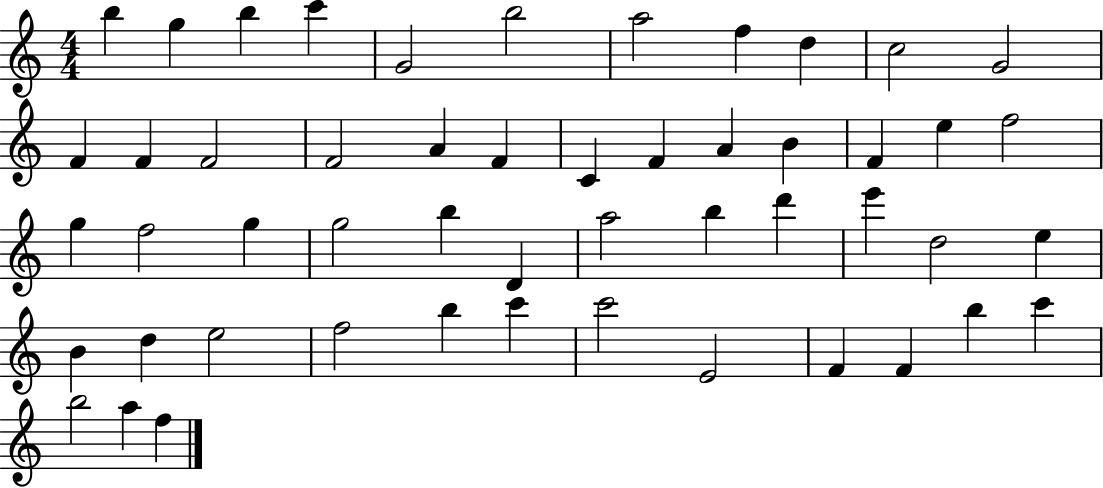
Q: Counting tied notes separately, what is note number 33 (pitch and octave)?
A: D6